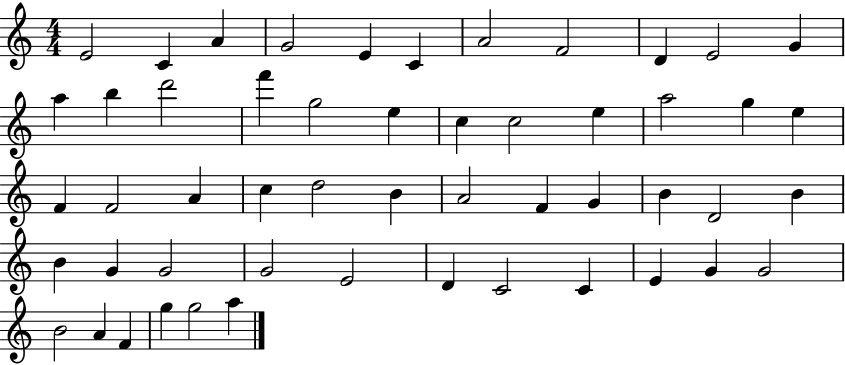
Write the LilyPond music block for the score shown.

{
  \clef treble
  \numericTimeSignature
  \time 4/4
  \key c \major
  e'2 c'4 a'4 | g'2 e'4 c'4 | a'2 f'2 | d'4 e'2 g'4 | \break a''4 b''4 d'''2 | f'''4 g''2 e''4 | c''4 c''2 e''4 | a''2 g''4 e''4 | \break f'4 f'2 a'4 | c''4 d''2 b'4 | a'2 f'4 g'4 | b'4 d'2 b'4 | \break b'4 g'4 g'2 | g'2 e'2 | d'4 c'2 c'4 | e'4 g'4 g'2 | \break b'2 a'4 f'4 | g''4 g''2 a''4 | \bar "|."
}